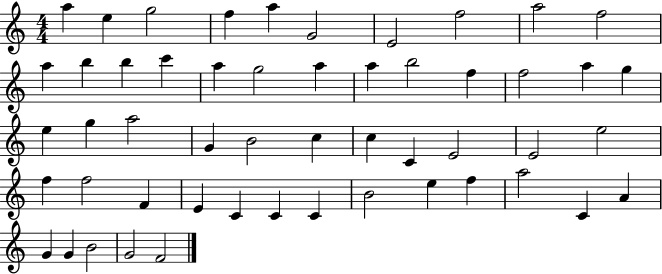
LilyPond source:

{
  \clef treble
  \numericTimeSignature
  \time 4/4
  \key c \major
  a''4 e''4 g''2 | f''4 a''4 g'2 | e'2 f''2 | a''2 f''2 | \break a''4 b''4 b''4 c'''4 | a''4 g''2 a''4 | a''4 b''2 f''4 | f''2 a''4 g''4 | \break e''4 g''4 a''2 | g'4 b'2 c''4 | c''4 c'4 e'2 | e'2 e''2 | \break f''4 f''2 f'4 | e'4 c'4 c'4 c'4 | b'2 e''4 f''4 | a''2 c'4 a'4 | \break g'4 g'4 b'2 | g'2 f'2 | \bar "|."
}